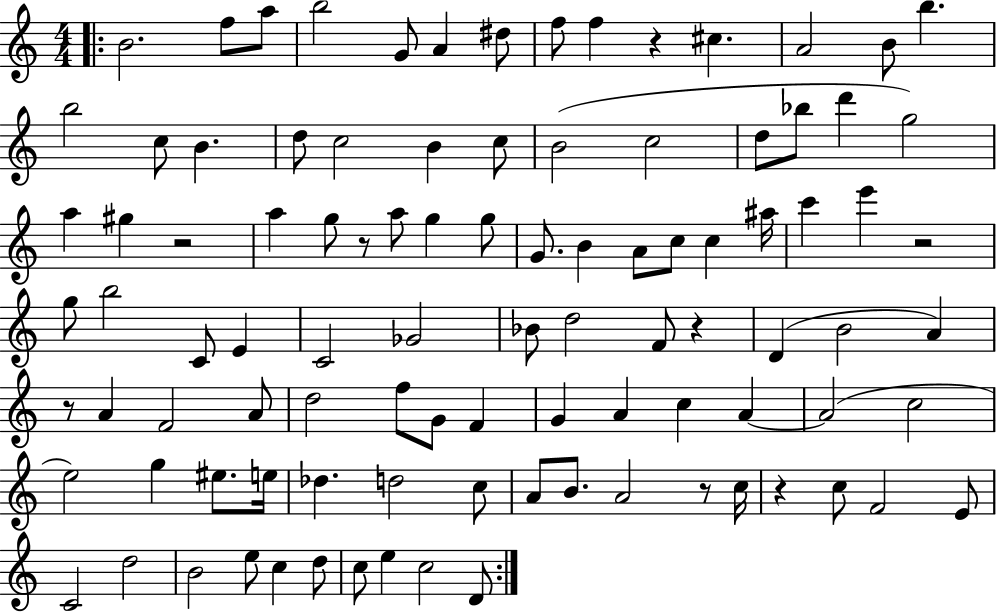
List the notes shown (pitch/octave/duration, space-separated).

B4/h. F5/e A5/e B5/h G4/e A4/q D#5/e F5/e F5/q R/q C#5/q. A4/h B4/e B5/q. B5/h C5/e B4/q. D5/e C5/h B4/q C5/e B4/h C5/h D5/e Bb5/e D6/q G5/h A5/q G#5/q R/h A5/q G5/e R/e A5/e G5/q G5/e G4/e. B4/q A4/e C5/e C5/q A#5/s C6/q E6/q R/h G5/e B5/h C4/e E4/q C4/h Gb4/h Bb4/e D5/h F4/e R/q D4/q B4/h A4/q R/e A4/q F4/h A4/e D5/h F5/e G4/e F4/q G4/q A4/q C5/q A4/q A4/h C5/h E5/h G5/q E#5/e. E5/s Db5/q. D5/h C5/e A4/e B4/e. A4/h R/e C5/s R/q C5/e F4/h E4/e C4/h D5/h B4/h E5/e C5/q D5/e C5/e E5/q C5/h D4/e